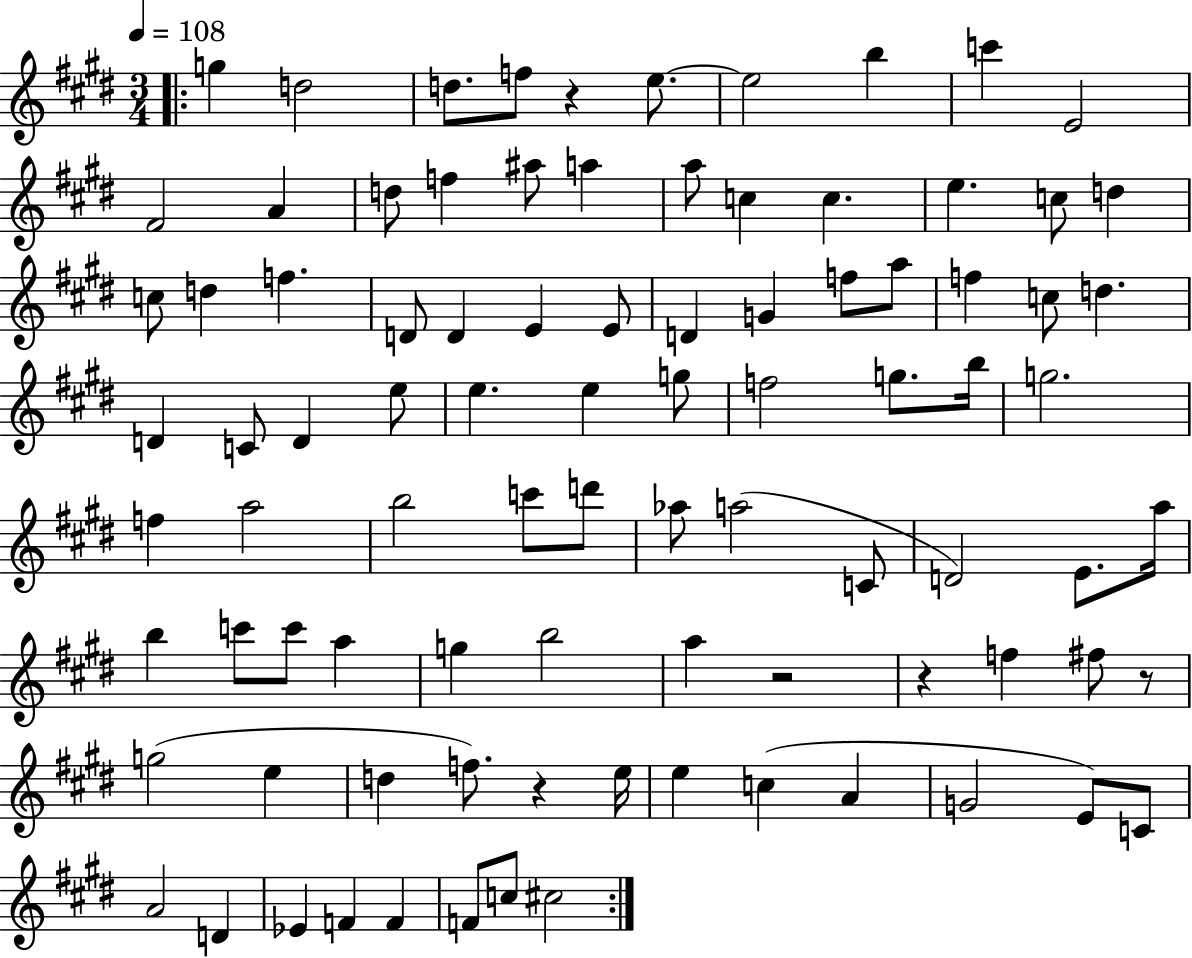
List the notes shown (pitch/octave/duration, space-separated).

G5/q D5/h D5/e. F5/e R/q E5/e. E5/h B5/q C6/q E4/h F#4/h A4/q D5/e F5/q A#5/e A5/q A5/e C5/q C5/q. E5/q. C5/e D5/q C5/e D5/q F5/q. D4/e D4/q E4/q E4/e D4/q G4/q F5/e A5/e F5/q C5/e D5/q. D4/q C4/e D4/q E5/e E5/q. E5/q G5/e F5/h G5/e. B5/s G5/h. F5/q A5/h B5/h C6/e D6/e Ab5/e A5/h C4/e D4/h E4/e. A5/s B5/q C6/e C6/e A5/q G5/q B5/h A5/q R/h R/q F5/q F#5/e R/e G5/h E5/q D5/q F5/e. R/q E5/s E5/q C5/q A4/q G4/h E4/e C4/e A4/h D4/q Eb4/q F4/q F4/q F4/e C5/e C#5/h